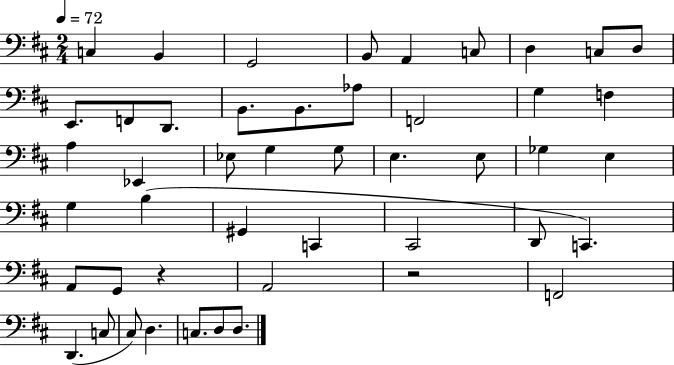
C3/q B2/q G2/h B2/e A2/q C3/e D3/q C3/e D3/e E2/e. F2/e D2/e. B2/e. B2/e. Ab3/e F2/h G3/q F3/q A3/q Eb2/q Eb3/e G3/q G3/e E3/q. E3/e Gb3/q E3/q G3/q B3/q G#2/q C2/q C#2/h D2/e C2/q. A2/e G2/e R/q A2/h R/h F2/h D2/q. C3/e C#3/e D3/q. C3/e. D3/e D3/e.